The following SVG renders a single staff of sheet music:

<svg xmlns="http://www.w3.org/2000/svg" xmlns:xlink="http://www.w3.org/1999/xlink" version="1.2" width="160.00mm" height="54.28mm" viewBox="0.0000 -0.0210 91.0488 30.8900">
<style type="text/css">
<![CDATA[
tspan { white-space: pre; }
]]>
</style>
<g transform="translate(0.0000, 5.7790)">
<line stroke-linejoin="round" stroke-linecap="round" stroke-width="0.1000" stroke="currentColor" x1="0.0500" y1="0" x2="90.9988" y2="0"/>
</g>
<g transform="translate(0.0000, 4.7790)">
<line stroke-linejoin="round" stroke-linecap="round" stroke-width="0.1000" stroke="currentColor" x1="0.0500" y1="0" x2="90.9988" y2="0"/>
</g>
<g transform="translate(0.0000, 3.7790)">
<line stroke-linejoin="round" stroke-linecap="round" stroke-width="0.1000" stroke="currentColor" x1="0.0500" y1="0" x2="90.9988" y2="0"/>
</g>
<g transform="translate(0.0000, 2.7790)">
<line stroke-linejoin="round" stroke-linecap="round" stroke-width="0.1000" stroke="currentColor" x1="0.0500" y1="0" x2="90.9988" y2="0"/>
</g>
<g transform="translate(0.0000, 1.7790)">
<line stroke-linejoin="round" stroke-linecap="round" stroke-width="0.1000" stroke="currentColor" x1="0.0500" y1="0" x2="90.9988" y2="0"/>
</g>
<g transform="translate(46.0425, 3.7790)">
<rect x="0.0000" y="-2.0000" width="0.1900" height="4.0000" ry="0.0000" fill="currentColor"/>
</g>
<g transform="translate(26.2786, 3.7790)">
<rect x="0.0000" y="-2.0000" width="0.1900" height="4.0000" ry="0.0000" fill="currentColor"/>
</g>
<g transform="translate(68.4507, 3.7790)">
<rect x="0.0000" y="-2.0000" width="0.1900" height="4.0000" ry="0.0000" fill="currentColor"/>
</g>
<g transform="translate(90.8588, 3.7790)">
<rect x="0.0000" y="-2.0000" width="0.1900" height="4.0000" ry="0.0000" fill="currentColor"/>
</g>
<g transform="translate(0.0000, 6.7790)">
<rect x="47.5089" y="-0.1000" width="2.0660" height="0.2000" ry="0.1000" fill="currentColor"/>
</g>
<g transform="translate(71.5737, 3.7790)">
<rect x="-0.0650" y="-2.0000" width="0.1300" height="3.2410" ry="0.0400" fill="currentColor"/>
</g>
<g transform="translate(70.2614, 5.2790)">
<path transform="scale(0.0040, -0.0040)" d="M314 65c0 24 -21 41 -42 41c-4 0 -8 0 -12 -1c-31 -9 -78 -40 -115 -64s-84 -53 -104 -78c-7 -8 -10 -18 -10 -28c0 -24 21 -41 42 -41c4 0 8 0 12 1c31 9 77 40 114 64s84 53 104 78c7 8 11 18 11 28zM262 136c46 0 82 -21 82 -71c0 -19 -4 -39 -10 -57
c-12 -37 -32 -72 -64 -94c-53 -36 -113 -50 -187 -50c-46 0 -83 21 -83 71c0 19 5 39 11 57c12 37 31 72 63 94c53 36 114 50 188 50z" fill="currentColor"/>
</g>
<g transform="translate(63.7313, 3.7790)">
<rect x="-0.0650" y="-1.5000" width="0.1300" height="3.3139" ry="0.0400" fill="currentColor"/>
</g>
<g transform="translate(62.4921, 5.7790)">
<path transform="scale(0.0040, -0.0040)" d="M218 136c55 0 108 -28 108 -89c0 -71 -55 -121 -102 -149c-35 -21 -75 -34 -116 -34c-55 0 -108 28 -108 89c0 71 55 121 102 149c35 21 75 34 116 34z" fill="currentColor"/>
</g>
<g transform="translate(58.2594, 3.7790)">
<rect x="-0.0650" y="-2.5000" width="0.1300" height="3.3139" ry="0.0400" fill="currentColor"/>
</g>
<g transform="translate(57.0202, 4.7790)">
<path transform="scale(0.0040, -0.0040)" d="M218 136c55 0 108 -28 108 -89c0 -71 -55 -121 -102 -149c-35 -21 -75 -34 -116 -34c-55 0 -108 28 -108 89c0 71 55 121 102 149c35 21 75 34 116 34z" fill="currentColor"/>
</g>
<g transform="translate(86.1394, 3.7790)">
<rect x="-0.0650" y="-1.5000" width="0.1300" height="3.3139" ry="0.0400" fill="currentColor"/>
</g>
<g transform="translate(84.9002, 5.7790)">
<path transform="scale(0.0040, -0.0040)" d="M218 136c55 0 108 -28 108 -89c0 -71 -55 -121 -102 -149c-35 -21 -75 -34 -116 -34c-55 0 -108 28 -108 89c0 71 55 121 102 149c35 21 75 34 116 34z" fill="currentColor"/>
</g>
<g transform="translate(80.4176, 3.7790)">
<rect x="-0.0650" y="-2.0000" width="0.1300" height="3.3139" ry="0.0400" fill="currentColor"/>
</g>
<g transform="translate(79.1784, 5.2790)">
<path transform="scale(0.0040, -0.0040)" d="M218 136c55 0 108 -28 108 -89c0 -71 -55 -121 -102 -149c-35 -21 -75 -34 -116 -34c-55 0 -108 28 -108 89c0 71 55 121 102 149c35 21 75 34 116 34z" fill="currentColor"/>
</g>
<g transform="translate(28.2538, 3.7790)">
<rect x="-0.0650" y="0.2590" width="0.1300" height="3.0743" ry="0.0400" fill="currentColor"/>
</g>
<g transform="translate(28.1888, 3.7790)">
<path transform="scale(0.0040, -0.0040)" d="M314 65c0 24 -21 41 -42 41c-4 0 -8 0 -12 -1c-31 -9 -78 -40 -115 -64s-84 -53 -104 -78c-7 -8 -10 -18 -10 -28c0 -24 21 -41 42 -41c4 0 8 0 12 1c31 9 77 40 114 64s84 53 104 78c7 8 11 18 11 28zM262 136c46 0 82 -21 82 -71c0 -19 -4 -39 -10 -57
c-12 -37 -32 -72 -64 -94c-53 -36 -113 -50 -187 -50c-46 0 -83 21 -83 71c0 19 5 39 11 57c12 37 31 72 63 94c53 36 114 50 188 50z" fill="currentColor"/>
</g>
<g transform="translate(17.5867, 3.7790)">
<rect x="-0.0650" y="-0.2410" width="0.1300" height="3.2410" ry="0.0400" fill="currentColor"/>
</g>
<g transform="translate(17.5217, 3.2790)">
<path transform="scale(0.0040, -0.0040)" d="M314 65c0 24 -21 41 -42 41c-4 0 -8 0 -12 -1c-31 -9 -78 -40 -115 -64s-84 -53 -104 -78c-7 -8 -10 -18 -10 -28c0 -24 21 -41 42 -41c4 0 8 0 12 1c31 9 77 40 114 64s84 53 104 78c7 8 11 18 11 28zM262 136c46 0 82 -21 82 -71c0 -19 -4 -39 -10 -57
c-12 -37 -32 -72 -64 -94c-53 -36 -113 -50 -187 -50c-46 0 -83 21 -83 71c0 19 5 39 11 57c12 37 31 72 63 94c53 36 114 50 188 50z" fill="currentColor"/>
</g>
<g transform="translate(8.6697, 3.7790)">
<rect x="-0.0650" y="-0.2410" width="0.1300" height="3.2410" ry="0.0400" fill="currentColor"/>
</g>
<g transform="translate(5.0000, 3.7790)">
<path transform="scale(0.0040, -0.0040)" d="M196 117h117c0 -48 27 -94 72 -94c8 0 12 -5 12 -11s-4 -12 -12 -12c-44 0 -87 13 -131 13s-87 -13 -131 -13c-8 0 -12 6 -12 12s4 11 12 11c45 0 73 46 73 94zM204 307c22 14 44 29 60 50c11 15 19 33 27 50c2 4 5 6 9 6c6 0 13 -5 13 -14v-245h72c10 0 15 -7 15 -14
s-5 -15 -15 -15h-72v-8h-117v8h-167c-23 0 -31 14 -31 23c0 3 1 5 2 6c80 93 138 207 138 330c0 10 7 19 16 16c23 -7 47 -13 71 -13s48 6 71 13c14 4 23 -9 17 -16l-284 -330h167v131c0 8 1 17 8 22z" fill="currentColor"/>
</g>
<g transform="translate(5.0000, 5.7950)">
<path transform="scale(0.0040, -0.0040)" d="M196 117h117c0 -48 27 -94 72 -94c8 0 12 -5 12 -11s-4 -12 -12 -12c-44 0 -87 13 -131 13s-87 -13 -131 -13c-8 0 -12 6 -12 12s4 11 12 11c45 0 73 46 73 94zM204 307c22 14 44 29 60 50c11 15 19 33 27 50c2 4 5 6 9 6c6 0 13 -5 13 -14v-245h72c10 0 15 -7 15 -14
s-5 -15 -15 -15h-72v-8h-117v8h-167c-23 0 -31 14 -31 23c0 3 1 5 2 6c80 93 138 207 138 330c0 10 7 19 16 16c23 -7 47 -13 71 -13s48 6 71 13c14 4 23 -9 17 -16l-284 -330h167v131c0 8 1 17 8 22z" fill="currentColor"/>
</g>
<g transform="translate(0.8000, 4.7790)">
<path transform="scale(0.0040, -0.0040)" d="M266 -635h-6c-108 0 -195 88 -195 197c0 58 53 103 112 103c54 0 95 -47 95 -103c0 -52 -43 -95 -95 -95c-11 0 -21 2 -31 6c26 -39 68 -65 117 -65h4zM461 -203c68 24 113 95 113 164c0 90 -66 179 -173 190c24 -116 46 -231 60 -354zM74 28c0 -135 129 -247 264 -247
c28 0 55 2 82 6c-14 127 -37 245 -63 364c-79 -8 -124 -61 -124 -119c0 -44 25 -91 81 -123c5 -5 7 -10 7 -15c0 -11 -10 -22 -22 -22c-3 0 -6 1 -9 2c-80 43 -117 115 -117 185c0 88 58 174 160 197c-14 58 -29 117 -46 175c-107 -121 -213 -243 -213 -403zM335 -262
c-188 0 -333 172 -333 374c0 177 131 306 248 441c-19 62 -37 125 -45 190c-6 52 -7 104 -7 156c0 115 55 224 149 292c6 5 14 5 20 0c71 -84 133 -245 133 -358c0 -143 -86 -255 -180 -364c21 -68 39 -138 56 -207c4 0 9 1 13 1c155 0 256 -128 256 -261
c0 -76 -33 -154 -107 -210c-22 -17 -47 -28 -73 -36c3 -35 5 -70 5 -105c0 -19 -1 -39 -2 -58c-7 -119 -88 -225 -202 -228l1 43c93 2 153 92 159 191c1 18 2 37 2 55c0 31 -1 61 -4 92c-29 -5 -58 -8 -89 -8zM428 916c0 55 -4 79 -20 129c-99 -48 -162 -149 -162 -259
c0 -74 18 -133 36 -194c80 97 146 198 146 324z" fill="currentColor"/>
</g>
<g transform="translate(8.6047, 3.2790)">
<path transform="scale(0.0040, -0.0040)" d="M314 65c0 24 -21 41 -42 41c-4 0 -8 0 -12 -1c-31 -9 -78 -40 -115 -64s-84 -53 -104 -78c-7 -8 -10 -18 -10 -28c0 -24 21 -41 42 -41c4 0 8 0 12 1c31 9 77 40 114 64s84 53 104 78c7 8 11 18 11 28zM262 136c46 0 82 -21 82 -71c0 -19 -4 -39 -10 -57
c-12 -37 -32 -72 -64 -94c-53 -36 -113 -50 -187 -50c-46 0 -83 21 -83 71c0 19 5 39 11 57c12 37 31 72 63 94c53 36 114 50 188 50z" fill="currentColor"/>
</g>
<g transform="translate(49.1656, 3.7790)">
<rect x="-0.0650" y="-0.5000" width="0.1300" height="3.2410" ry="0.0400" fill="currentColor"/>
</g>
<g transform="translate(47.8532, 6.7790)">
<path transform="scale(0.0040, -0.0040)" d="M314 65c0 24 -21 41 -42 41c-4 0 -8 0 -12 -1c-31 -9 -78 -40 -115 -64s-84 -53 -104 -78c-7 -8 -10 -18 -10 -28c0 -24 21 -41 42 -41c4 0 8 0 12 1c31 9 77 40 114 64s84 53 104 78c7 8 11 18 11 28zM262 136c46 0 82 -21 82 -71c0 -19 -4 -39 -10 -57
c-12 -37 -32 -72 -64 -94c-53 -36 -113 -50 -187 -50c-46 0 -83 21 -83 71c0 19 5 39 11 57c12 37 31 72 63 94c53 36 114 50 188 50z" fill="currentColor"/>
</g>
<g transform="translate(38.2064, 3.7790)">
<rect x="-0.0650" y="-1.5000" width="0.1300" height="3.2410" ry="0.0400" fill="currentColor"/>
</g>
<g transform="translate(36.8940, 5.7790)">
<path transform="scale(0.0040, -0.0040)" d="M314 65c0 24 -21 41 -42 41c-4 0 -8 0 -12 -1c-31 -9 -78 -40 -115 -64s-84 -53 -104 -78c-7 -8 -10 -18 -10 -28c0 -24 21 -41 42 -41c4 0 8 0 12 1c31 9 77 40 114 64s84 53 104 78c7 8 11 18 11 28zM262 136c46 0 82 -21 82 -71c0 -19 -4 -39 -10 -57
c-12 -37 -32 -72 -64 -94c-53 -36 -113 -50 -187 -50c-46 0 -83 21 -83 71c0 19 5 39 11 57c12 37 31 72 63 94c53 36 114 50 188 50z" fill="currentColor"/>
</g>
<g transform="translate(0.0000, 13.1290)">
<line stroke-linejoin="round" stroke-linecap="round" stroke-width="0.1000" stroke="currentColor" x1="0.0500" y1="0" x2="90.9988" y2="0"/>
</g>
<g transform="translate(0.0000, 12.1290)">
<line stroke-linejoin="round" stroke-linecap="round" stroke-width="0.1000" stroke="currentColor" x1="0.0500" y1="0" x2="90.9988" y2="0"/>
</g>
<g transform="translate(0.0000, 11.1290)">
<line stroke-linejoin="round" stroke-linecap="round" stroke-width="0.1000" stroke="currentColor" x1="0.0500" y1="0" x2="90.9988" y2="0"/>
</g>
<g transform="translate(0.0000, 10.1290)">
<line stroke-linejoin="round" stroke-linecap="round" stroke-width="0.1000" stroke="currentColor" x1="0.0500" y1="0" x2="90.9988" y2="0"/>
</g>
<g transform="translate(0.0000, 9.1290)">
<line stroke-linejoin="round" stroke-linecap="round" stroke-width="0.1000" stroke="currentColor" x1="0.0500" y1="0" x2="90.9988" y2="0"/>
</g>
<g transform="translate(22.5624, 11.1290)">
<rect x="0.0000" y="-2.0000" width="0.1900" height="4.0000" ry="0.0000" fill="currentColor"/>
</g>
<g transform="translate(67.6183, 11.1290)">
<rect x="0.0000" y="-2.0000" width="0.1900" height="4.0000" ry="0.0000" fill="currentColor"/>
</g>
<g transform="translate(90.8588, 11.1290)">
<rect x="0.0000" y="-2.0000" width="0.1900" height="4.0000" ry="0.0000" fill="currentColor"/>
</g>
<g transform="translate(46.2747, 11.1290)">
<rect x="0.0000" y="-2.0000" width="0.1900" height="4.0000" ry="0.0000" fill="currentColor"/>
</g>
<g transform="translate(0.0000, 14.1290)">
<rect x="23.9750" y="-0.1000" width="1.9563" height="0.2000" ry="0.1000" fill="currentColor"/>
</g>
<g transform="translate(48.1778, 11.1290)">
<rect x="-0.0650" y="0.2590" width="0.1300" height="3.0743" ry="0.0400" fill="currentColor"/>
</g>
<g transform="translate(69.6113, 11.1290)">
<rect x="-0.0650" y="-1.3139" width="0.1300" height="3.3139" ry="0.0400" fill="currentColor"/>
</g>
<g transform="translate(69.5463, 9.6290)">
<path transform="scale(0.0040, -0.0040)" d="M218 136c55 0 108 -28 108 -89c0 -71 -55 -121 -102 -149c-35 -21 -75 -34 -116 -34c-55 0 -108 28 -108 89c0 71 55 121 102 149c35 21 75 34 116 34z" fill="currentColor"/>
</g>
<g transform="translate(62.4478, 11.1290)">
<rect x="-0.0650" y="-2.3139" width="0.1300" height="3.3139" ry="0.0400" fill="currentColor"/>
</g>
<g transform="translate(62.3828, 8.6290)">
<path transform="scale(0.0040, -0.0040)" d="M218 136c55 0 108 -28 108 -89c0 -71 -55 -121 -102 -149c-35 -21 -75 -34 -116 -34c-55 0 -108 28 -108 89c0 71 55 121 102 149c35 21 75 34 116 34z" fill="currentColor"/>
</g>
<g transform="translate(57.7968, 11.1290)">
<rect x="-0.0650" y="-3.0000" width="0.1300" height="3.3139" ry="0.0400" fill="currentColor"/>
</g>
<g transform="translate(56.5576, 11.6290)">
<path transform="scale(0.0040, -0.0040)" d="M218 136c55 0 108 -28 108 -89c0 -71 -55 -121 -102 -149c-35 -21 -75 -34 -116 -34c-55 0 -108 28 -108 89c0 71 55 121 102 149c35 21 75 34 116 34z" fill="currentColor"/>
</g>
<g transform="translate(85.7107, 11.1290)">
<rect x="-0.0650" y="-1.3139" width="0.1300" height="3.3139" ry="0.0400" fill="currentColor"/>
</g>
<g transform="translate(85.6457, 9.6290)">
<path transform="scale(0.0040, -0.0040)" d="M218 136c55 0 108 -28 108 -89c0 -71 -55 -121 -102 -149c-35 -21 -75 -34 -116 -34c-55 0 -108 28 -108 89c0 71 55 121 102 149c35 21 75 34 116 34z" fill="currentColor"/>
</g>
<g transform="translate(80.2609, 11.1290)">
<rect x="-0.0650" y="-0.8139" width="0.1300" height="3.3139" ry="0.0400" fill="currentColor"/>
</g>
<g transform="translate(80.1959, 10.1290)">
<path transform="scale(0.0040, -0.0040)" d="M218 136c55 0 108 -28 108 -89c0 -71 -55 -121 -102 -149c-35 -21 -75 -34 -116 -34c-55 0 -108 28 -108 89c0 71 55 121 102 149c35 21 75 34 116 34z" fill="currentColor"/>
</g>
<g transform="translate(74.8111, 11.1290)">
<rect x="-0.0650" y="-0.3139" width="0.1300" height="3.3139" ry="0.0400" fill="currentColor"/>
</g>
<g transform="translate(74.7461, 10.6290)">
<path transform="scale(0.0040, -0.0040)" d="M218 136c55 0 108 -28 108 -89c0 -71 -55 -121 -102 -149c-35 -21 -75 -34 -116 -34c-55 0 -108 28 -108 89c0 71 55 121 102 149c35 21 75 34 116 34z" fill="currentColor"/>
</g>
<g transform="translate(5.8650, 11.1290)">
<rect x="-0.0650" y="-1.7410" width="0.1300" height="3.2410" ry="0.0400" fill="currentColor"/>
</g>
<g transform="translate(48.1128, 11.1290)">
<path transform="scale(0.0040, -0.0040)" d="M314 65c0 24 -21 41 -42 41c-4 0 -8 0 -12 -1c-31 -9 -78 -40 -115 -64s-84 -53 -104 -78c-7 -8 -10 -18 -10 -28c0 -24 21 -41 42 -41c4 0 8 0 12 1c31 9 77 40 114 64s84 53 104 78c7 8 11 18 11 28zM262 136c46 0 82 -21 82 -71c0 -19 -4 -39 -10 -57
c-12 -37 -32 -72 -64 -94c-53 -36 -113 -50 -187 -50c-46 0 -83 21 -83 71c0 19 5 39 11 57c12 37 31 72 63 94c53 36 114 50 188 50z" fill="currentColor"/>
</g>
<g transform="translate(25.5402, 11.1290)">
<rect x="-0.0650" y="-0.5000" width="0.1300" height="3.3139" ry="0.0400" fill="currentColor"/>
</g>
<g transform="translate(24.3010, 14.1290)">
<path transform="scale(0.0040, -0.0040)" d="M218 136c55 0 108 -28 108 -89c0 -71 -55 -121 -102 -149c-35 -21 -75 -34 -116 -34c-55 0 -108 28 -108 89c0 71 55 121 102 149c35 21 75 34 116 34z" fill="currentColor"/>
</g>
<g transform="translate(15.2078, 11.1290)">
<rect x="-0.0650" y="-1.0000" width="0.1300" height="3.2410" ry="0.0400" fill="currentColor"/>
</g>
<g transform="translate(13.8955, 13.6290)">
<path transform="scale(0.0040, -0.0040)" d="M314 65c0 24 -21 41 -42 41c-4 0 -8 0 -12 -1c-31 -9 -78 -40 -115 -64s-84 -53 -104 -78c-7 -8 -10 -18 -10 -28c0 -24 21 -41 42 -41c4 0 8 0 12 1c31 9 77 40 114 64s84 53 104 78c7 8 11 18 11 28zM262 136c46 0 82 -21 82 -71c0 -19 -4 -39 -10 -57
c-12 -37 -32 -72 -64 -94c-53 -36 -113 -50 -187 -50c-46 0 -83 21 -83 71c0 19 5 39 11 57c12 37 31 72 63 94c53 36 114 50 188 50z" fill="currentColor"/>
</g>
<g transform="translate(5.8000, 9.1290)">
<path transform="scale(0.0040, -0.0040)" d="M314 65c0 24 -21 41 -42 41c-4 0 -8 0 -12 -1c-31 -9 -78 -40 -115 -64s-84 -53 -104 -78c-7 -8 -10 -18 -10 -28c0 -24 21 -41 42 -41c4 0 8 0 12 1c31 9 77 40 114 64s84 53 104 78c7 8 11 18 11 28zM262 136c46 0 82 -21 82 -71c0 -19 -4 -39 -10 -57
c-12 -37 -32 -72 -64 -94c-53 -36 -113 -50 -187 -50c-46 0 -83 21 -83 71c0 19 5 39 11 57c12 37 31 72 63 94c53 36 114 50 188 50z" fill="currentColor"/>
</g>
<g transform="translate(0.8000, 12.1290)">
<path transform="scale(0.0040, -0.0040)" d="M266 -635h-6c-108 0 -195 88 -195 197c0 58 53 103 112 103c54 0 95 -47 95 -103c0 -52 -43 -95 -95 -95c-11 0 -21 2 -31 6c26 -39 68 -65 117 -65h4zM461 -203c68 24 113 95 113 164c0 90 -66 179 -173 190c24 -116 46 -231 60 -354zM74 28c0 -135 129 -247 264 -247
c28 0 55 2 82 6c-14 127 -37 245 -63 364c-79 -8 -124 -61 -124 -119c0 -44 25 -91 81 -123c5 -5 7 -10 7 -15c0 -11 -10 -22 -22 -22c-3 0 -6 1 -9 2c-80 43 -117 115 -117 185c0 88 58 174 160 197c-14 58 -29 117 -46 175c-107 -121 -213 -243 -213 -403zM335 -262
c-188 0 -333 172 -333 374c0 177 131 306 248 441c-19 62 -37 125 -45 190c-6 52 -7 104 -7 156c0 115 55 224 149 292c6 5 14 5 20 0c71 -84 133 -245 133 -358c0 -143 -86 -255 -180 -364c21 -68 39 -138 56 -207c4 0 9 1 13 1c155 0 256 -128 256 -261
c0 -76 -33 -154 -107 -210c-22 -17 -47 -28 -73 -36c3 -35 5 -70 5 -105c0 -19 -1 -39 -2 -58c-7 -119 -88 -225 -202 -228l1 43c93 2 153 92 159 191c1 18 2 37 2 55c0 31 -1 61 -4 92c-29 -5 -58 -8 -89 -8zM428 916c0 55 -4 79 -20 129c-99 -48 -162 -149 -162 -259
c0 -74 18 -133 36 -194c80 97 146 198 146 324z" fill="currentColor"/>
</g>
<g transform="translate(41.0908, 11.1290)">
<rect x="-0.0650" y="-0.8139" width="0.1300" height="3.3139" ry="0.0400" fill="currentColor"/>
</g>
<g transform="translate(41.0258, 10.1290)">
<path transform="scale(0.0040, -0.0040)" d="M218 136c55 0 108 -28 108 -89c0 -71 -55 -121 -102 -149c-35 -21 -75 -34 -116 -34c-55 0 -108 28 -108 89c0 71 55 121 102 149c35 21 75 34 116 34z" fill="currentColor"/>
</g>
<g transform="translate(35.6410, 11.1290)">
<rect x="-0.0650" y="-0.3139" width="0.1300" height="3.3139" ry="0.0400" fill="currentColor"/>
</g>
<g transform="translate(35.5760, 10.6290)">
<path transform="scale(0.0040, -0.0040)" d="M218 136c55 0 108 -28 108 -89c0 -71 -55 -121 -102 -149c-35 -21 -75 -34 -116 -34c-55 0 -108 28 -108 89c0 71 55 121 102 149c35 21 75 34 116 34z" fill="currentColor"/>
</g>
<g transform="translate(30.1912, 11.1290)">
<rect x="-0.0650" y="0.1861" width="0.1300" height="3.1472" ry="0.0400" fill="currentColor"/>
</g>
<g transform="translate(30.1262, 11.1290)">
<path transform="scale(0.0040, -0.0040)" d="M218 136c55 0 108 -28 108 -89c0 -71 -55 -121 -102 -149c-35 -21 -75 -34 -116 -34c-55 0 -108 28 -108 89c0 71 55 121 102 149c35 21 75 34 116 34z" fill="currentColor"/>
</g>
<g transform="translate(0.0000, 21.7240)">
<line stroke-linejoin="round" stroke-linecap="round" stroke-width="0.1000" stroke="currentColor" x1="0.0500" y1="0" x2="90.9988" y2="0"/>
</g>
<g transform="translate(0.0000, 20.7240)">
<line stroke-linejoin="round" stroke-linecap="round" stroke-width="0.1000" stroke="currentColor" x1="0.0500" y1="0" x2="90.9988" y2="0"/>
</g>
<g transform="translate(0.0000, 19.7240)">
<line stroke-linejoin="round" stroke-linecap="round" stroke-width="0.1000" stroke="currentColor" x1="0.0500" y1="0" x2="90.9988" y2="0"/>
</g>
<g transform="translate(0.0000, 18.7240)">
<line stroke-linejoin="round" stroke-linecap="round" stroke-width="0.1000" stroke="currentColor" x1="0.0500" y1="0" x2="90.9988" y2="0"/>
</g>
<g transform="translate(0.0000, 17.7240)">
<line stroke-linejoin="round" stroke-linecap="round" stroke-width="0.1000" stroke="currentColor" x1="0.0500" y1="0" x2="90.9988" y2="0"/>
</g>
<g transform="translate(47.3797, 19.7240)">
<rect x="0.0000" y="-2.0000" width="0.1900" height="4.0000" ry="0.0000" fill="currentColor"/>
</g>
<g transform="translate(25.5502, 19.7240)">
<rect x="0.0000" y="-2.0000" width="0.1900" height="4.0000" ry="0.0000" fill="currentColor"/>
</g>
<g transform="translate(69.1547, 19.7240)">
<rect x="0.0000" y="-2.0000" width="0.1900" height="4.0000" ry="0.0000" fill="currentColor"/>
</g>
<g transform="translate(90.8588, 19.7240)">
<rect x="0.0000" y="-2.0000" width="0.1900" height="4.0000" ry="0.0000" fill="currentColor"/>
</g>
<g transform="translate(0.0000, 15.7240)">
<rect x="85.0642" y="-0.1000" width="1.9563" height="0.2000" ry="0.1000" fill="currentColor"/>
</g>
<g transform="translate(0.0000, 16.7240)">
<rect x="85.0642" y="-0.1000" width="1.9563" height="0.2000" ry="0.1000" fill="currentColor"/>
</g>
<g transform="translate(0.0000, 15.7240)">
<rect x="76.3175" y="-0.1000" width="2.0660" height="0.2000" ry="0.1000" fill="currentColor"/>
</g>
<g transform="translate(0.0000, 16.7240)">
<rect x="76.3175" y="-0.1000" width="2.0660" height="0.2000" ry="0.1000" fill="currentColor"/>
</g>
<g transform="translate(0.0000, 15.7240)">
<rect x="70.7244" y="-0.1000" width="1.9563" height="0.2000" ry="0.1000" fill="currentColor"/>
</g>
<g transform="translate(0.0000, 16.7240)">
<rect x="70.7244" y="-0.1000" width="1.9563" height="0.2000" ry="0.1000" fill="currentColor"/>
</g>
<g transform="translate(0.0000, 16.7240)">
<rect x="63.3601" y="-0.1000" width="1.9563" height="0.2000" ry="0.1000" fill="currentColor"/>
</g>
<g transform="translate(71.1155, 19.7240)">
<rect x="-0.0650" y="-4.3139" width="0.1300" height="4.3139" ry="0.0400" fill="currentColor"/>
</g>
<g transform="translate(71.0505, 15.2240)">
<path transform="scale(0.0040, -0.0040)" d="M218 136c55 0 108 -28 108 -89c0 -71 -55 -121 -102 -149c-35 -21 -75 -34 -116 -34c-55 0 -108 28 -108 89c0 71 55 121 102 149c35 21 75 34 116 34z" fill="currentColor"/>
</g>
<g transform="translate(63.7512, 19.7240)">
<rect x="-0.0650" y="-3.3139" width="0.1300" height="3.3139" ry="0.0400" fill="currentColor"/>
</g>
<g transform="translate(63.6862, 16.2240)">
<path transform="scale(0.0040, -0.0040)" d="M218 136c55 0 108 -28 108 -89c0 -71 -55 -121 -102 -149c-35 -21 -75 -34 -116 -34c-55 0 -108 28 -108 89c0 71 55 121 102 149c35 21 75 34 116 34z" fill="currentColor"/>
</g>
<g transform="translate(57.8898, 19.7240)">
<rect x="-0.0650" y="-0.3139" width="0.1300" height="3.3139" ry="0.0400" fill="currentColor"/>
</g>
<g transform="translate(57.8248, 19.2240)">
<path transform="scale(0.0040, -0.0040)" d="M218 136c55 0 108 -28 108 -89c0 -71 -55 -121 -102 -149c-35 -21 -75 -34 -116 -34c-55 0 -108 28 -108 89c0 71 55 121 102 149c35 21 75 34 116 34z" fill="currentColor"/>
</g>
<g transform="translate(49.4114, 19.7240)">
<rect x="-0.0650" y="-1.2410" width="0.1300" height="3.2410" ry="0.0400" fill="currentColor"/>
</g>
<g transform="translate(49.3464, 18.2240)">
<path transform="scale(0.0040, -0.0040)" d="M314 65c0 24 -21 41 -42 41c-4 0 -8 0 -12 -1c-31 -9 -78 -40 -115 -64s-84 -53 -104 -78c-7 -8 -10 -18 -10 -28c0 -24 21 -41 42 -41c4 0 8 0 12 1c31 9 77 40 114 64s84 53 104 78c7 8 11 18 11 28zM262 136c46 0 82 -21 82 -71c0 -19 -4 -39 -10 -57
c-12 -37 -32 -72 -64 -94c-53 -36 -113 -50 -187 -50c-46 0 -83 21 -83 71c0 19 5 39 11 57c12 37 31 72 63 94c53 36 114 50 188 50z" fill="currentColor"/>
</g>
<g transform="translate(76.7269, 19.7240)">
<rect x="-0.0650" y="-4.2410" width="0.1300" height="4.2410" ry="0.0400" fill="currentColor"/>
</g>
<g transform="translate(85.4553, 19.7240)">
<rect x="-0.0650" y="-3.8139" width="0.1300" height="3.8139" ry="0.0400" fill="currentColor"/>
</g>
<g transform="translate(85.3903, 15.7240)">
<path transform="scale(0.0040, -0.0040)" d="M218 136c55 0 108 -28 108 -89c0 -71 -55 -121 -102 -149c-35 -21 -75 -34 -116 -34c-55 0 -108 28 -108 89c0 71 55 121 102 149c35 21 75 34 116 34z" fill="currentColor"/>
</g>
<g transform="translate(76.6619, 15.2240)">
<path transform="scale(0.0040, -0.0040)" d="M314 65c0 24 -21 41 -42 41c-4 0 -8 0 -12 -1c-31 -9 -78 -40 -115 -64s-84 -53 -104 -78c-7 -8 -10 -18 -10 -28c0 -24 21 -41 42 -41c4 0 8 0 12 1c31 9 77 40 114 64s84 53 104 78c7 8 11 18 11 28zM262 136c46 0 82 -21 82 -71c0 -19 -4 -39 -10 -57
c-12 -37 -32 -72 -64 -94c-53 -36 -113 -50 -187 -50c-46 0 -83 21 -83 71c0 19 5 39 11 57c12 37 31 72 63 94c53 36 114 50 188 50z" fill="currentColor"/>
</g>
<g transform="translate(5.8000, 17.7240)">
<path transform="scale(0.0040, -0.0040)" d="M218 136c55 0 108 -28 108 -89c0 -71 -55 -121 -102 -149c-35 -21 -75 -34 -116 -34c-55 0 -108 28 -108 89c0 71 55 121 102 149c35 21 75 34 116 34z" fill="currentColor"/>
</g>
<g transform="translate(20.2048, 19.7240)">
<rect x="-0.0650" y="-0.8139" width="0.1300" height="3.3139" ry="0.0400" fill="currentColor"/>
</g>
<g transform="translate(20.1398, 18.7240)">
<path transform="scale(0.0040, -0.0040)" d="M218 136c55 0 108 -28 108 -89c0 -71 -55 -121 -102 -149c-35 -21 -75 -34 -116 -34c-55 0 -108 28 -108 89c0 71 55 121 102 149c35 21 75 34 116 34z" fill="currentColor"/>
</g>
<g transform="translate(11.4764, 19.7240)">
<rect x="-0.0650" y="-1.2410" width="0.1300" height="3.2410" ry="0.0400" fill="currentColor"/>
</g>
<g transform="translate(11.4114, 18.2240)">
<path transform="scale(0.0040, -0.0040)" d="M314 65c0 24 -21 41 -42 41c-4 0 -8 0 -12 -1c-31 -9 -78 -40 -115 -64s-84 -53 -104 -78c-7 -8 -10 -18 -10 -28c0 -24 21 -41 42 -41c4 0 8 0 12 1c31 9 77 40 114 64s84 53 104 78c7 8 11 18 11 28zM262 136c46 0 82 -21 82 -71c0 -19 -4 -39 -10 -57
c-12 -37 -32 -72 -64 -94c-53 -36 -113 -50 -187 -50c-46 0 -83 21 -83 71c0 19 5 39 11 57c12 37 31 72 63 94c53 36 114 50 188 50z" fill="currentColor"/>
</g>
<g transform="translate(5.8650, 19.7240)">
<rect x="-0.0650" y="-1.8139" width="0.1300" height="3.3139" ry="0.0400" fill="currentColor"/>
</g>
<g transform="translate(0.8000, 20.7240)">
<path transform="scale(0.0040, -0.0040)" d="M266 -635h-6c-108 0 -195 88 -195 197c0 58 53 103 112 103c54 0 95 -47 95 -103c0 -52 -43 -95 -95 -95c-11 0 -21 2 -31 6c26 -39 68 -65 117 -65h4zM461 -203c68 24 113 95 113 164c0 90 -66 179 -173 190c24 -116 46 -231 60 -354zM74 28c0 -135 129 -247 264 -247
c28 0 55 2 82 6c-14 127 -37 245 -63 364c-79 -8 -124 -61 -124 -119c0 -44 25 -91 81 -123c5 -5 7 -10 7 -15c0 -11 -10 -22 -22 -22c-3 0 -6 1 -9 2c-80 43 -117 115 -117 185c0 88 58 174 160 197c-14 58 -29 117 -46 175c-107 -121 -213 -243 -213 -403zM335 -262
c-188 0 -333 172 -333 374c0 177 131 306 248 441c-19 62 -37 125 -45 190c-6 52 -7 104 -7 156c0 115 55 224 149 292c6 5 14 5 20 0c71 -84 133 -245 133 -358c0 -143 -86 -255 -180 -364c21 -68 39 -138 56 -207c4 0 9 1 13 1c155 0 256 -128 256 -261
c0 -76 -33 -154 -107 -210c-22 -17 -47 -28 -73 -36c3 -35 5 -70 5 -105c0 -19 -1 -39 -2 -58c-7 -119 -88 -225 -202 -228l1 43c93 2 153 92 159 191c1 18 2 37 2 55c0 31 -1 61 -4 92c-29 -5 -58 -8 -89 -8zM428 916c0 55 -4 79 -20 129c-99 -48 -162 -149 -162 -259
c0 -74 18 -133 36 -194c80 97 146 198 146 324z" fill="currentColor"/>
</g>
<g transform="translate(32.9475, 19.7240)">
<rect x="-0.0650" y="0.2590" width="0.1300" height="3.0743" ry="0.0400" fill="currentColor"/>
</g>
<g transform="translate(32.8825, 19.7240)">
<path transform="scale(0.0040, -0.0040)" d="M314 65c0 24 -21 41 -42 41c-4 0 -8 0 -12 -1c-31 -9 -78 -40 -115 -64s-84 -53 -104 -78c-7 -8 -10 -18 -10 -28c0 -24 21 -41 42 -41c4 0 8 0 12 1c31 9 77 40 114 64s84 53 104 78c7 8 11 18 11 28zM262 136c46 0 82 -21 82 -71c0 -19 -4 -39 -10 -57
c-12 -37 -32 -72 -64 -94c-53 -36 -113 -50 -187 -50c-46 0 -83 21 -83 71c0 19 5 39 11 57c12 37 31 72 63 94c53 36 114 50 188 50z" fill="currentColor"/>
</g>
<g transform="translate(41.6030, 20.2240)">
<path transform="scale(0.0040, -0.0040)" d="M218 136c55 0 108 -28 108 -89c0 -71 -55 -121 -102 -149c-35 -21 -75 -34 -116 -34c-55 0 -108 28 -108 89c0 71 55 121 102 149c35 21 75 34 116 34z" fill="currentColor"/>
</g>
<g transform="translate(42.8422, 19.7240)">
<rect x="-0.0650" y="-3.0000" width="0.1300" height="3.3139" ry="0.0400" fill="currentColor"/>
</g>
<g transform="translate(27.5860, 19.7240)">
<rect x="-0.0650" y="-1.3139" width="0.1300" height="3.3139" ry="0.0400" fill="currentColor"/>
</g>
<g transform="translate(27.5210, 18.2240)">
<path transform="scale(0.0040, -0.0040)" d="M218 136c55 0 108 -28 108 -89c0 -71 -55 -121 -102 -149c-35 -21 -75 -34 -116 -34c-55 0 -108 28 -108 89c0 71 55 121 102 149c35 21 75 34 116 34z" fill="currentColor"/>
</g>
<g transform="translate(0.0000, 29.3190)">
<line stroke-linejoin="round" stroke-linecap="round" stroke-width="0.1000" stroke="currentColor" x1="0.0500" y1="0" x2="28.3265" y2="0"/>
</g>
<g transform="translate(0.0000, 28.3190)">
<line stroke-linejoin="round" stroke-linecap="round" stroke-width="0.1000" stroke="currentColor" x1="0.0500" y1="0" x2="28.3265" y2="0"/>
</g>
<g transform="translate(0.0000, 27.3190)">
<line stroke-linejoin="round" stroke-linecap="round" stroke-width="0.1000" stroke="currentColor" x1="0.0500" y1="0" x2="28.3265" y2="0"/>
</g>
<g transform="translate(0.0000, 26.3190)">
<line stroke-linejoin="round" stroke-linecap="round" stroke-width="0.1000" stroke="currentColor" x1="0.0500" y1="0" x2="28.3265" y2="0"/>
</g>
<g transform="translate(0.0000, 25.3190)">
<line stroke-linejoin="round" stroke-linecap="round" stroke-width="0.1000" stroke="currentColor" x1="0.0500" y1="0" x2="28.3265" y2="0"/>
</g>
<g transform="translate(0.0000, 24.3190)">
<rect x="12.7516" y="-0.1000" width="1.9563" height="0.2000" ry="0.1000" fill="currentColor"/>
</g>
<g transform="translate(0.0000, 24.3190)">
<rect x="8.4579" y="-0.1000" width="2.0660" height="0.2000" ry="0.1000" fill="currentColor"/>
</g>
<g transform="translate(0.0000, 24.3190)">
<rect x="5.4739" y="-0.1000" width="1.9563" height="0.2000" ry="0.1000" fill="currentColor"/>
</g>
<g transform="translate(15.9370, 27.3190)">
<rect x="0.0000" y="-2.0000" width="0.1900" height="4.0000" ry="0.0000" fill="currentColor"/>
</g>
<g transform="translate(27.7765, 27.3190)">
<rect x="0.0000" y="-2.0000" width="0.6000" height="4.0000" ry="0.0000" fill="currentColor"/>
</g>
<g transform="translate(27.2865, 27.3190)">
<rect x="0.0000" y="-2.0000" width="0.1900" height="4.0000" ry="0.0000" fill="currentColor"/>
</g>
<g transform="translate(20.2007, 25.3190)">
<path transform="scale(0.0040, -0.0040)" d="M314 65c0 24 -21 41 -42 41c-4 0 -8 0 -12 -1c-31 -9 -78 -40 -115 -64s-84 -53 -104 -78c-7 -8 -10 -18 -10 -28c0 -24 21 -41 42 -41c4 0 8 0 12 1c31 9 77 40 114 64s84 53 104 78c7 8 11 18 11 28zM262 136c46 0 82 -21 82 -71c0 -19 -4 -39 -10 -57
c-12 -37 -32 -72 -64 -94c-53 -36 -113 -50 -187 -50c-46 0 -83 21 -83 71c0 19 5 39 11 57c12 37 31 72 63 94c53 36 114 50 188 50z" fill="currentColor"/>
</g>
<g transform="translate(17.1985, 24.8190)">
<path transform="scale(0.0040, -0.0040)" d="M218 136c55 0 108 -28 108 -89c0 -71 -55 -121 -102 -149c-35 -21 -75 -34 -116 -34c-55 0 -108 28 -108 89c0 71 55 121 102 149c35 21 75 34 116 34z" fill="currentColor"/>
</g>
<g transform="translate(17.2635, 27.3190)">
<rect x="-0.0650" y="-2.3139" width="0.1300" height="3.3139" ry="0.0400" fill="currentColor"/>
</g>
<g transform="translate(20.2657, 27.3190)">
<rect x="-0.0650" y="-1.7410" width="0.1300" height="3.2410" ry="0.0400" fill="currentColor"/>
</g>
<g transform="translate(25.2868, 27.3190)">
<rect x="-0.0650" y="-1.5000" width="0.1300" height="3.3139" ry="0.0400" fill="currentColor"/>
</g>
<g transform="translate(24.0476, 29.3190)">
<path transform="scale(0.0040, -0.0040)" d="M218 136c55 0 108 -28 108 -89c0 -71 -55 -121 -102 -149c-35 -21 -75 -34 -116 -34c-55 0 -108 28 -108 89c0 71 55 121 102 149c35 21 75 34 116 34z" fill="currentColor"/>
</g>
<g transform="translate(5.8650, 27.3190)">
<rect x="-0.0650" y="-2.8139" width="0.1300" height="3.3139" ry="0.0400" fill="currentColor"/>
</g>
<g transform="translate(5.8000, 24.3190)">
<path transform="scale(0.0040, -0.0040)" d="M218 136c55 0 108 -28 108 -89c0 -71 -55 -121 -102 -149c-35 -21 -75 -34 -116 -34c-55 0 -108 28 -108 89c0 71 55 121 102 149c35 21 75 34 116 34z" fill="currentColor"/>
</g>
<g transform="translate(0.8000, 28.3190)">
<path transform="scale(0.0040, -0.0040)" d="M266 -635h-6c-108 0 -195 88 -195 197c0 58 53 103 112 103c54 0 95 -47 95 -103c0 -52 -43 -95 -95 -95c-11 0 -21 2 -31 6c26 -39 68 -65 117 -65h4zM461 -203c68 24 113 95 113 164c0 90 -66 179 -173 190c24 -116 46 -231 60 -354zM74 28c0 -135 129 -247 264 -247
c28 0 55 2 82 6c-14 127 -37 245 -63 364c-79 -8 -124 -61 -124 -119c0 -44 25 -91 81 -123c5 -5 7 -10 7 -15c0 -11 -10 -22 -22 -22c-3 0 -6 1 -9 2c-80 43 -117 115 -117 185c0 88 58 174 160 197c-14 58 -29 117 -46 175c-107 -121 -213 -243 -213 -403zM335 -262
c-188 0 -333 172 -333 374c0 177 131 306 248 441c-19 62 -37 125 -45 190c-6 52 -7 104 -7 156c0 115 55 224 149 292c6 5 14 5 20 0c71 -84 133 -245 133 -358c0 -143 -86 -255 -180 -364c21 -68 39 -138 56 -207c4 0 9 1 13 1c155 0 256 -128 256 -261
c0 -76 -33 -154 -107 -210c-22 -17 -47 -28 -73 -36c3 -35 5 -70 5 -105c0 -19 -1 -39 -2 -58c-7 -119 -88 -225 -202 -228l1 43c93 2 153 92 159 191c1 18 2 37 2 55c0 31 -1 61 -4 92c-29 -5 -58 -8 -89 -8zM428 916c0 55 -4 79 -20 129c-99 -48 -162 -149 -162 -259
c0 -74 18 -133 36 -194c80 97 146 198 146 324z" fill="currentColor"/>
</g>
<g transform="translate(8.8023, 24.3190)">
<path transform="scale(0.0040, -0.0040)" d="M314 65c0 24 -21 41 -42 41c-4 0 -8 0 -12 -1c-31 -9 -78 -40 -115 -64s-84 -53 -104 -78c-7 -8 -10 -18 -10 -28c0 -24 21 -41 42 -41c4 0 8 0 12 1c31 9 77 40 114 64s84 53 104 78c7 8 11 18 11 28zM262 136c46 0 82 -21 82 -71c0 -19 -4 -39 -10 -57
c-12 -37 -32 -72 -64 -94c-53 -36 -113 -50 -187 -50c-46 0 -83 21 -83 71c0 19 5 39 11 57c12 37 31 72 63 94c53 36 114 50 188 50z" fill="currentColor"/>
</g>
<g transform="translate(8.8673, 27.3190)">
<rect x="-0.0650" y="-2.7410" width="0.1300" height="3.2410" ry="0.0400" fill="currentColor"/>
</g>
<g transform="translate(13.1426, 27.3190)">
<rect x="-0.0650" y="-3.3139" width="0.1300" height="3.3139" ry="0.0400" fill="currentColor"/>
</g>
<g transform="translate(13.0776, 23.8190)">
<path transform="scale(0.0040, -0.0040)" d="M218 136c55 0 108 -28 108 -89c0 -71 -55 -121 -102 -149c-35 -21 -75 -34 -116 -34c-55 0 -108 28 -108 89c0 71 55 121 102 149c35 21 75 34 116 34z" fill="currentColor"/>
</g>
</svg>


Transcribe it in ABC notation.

X:1
T:
M:4/4
L:1/8
K:C
c4 c4 | B4 E4 | C4 G2 E2 | F4 F2 E2 |
f4 D4 | C2 B2 c2 d2 | B4 A2 g2 | e2 c2 d2 e2 |
f2 e4 d2 | e2 B4 A2 | e4 c2 b2 | d'2 d'4 c'2 |
a2 a4 b2 | g2 f4 E2 |]